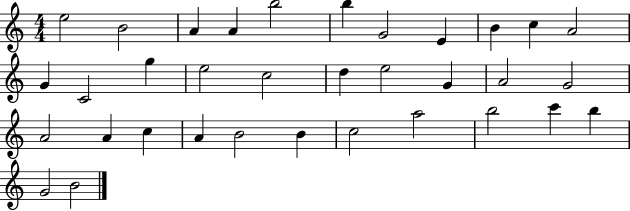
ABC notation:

X:1
T:
M:4/4
L:1/8
K:C
e4 B4 | A2 A2 b4 | b2 G4 E2 | B2 c2 A4 |
G2 C4 g2 | e4 c4 | d2 e4 G2 | A4 G4 |
A4 A2 c2 | A2 B4 B2 | c4 a4 | b4 c'2 b2 |
G4 B4 |]